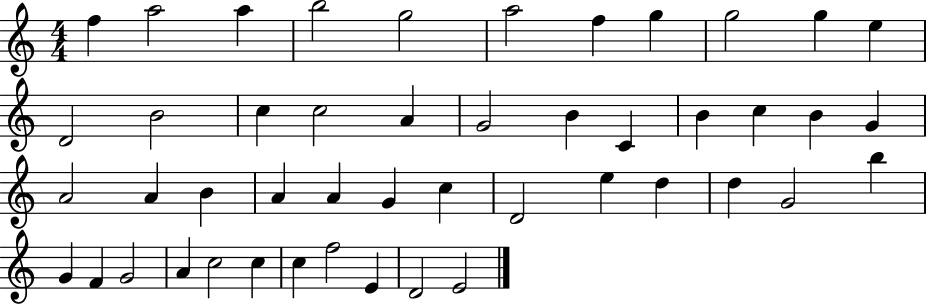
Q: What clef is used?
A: treble